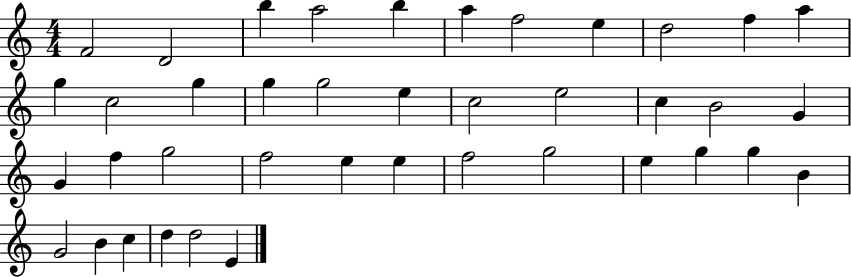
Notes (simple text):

F4/h D4/h B5/q A5/h B5/q A5/q F5/h E5/q D5/h F5/q A5/q G5/q C5/h G5/q G5/q G5/h E5/q C5/h E5/h C5/q B4/h G4/q G4/q F5/q G5/h F5/h E5/q E5/q F5/h G5/h E5/q G5/q G5/q B4/q G4/h B4/q C5/q D5/q D5/h E4/q